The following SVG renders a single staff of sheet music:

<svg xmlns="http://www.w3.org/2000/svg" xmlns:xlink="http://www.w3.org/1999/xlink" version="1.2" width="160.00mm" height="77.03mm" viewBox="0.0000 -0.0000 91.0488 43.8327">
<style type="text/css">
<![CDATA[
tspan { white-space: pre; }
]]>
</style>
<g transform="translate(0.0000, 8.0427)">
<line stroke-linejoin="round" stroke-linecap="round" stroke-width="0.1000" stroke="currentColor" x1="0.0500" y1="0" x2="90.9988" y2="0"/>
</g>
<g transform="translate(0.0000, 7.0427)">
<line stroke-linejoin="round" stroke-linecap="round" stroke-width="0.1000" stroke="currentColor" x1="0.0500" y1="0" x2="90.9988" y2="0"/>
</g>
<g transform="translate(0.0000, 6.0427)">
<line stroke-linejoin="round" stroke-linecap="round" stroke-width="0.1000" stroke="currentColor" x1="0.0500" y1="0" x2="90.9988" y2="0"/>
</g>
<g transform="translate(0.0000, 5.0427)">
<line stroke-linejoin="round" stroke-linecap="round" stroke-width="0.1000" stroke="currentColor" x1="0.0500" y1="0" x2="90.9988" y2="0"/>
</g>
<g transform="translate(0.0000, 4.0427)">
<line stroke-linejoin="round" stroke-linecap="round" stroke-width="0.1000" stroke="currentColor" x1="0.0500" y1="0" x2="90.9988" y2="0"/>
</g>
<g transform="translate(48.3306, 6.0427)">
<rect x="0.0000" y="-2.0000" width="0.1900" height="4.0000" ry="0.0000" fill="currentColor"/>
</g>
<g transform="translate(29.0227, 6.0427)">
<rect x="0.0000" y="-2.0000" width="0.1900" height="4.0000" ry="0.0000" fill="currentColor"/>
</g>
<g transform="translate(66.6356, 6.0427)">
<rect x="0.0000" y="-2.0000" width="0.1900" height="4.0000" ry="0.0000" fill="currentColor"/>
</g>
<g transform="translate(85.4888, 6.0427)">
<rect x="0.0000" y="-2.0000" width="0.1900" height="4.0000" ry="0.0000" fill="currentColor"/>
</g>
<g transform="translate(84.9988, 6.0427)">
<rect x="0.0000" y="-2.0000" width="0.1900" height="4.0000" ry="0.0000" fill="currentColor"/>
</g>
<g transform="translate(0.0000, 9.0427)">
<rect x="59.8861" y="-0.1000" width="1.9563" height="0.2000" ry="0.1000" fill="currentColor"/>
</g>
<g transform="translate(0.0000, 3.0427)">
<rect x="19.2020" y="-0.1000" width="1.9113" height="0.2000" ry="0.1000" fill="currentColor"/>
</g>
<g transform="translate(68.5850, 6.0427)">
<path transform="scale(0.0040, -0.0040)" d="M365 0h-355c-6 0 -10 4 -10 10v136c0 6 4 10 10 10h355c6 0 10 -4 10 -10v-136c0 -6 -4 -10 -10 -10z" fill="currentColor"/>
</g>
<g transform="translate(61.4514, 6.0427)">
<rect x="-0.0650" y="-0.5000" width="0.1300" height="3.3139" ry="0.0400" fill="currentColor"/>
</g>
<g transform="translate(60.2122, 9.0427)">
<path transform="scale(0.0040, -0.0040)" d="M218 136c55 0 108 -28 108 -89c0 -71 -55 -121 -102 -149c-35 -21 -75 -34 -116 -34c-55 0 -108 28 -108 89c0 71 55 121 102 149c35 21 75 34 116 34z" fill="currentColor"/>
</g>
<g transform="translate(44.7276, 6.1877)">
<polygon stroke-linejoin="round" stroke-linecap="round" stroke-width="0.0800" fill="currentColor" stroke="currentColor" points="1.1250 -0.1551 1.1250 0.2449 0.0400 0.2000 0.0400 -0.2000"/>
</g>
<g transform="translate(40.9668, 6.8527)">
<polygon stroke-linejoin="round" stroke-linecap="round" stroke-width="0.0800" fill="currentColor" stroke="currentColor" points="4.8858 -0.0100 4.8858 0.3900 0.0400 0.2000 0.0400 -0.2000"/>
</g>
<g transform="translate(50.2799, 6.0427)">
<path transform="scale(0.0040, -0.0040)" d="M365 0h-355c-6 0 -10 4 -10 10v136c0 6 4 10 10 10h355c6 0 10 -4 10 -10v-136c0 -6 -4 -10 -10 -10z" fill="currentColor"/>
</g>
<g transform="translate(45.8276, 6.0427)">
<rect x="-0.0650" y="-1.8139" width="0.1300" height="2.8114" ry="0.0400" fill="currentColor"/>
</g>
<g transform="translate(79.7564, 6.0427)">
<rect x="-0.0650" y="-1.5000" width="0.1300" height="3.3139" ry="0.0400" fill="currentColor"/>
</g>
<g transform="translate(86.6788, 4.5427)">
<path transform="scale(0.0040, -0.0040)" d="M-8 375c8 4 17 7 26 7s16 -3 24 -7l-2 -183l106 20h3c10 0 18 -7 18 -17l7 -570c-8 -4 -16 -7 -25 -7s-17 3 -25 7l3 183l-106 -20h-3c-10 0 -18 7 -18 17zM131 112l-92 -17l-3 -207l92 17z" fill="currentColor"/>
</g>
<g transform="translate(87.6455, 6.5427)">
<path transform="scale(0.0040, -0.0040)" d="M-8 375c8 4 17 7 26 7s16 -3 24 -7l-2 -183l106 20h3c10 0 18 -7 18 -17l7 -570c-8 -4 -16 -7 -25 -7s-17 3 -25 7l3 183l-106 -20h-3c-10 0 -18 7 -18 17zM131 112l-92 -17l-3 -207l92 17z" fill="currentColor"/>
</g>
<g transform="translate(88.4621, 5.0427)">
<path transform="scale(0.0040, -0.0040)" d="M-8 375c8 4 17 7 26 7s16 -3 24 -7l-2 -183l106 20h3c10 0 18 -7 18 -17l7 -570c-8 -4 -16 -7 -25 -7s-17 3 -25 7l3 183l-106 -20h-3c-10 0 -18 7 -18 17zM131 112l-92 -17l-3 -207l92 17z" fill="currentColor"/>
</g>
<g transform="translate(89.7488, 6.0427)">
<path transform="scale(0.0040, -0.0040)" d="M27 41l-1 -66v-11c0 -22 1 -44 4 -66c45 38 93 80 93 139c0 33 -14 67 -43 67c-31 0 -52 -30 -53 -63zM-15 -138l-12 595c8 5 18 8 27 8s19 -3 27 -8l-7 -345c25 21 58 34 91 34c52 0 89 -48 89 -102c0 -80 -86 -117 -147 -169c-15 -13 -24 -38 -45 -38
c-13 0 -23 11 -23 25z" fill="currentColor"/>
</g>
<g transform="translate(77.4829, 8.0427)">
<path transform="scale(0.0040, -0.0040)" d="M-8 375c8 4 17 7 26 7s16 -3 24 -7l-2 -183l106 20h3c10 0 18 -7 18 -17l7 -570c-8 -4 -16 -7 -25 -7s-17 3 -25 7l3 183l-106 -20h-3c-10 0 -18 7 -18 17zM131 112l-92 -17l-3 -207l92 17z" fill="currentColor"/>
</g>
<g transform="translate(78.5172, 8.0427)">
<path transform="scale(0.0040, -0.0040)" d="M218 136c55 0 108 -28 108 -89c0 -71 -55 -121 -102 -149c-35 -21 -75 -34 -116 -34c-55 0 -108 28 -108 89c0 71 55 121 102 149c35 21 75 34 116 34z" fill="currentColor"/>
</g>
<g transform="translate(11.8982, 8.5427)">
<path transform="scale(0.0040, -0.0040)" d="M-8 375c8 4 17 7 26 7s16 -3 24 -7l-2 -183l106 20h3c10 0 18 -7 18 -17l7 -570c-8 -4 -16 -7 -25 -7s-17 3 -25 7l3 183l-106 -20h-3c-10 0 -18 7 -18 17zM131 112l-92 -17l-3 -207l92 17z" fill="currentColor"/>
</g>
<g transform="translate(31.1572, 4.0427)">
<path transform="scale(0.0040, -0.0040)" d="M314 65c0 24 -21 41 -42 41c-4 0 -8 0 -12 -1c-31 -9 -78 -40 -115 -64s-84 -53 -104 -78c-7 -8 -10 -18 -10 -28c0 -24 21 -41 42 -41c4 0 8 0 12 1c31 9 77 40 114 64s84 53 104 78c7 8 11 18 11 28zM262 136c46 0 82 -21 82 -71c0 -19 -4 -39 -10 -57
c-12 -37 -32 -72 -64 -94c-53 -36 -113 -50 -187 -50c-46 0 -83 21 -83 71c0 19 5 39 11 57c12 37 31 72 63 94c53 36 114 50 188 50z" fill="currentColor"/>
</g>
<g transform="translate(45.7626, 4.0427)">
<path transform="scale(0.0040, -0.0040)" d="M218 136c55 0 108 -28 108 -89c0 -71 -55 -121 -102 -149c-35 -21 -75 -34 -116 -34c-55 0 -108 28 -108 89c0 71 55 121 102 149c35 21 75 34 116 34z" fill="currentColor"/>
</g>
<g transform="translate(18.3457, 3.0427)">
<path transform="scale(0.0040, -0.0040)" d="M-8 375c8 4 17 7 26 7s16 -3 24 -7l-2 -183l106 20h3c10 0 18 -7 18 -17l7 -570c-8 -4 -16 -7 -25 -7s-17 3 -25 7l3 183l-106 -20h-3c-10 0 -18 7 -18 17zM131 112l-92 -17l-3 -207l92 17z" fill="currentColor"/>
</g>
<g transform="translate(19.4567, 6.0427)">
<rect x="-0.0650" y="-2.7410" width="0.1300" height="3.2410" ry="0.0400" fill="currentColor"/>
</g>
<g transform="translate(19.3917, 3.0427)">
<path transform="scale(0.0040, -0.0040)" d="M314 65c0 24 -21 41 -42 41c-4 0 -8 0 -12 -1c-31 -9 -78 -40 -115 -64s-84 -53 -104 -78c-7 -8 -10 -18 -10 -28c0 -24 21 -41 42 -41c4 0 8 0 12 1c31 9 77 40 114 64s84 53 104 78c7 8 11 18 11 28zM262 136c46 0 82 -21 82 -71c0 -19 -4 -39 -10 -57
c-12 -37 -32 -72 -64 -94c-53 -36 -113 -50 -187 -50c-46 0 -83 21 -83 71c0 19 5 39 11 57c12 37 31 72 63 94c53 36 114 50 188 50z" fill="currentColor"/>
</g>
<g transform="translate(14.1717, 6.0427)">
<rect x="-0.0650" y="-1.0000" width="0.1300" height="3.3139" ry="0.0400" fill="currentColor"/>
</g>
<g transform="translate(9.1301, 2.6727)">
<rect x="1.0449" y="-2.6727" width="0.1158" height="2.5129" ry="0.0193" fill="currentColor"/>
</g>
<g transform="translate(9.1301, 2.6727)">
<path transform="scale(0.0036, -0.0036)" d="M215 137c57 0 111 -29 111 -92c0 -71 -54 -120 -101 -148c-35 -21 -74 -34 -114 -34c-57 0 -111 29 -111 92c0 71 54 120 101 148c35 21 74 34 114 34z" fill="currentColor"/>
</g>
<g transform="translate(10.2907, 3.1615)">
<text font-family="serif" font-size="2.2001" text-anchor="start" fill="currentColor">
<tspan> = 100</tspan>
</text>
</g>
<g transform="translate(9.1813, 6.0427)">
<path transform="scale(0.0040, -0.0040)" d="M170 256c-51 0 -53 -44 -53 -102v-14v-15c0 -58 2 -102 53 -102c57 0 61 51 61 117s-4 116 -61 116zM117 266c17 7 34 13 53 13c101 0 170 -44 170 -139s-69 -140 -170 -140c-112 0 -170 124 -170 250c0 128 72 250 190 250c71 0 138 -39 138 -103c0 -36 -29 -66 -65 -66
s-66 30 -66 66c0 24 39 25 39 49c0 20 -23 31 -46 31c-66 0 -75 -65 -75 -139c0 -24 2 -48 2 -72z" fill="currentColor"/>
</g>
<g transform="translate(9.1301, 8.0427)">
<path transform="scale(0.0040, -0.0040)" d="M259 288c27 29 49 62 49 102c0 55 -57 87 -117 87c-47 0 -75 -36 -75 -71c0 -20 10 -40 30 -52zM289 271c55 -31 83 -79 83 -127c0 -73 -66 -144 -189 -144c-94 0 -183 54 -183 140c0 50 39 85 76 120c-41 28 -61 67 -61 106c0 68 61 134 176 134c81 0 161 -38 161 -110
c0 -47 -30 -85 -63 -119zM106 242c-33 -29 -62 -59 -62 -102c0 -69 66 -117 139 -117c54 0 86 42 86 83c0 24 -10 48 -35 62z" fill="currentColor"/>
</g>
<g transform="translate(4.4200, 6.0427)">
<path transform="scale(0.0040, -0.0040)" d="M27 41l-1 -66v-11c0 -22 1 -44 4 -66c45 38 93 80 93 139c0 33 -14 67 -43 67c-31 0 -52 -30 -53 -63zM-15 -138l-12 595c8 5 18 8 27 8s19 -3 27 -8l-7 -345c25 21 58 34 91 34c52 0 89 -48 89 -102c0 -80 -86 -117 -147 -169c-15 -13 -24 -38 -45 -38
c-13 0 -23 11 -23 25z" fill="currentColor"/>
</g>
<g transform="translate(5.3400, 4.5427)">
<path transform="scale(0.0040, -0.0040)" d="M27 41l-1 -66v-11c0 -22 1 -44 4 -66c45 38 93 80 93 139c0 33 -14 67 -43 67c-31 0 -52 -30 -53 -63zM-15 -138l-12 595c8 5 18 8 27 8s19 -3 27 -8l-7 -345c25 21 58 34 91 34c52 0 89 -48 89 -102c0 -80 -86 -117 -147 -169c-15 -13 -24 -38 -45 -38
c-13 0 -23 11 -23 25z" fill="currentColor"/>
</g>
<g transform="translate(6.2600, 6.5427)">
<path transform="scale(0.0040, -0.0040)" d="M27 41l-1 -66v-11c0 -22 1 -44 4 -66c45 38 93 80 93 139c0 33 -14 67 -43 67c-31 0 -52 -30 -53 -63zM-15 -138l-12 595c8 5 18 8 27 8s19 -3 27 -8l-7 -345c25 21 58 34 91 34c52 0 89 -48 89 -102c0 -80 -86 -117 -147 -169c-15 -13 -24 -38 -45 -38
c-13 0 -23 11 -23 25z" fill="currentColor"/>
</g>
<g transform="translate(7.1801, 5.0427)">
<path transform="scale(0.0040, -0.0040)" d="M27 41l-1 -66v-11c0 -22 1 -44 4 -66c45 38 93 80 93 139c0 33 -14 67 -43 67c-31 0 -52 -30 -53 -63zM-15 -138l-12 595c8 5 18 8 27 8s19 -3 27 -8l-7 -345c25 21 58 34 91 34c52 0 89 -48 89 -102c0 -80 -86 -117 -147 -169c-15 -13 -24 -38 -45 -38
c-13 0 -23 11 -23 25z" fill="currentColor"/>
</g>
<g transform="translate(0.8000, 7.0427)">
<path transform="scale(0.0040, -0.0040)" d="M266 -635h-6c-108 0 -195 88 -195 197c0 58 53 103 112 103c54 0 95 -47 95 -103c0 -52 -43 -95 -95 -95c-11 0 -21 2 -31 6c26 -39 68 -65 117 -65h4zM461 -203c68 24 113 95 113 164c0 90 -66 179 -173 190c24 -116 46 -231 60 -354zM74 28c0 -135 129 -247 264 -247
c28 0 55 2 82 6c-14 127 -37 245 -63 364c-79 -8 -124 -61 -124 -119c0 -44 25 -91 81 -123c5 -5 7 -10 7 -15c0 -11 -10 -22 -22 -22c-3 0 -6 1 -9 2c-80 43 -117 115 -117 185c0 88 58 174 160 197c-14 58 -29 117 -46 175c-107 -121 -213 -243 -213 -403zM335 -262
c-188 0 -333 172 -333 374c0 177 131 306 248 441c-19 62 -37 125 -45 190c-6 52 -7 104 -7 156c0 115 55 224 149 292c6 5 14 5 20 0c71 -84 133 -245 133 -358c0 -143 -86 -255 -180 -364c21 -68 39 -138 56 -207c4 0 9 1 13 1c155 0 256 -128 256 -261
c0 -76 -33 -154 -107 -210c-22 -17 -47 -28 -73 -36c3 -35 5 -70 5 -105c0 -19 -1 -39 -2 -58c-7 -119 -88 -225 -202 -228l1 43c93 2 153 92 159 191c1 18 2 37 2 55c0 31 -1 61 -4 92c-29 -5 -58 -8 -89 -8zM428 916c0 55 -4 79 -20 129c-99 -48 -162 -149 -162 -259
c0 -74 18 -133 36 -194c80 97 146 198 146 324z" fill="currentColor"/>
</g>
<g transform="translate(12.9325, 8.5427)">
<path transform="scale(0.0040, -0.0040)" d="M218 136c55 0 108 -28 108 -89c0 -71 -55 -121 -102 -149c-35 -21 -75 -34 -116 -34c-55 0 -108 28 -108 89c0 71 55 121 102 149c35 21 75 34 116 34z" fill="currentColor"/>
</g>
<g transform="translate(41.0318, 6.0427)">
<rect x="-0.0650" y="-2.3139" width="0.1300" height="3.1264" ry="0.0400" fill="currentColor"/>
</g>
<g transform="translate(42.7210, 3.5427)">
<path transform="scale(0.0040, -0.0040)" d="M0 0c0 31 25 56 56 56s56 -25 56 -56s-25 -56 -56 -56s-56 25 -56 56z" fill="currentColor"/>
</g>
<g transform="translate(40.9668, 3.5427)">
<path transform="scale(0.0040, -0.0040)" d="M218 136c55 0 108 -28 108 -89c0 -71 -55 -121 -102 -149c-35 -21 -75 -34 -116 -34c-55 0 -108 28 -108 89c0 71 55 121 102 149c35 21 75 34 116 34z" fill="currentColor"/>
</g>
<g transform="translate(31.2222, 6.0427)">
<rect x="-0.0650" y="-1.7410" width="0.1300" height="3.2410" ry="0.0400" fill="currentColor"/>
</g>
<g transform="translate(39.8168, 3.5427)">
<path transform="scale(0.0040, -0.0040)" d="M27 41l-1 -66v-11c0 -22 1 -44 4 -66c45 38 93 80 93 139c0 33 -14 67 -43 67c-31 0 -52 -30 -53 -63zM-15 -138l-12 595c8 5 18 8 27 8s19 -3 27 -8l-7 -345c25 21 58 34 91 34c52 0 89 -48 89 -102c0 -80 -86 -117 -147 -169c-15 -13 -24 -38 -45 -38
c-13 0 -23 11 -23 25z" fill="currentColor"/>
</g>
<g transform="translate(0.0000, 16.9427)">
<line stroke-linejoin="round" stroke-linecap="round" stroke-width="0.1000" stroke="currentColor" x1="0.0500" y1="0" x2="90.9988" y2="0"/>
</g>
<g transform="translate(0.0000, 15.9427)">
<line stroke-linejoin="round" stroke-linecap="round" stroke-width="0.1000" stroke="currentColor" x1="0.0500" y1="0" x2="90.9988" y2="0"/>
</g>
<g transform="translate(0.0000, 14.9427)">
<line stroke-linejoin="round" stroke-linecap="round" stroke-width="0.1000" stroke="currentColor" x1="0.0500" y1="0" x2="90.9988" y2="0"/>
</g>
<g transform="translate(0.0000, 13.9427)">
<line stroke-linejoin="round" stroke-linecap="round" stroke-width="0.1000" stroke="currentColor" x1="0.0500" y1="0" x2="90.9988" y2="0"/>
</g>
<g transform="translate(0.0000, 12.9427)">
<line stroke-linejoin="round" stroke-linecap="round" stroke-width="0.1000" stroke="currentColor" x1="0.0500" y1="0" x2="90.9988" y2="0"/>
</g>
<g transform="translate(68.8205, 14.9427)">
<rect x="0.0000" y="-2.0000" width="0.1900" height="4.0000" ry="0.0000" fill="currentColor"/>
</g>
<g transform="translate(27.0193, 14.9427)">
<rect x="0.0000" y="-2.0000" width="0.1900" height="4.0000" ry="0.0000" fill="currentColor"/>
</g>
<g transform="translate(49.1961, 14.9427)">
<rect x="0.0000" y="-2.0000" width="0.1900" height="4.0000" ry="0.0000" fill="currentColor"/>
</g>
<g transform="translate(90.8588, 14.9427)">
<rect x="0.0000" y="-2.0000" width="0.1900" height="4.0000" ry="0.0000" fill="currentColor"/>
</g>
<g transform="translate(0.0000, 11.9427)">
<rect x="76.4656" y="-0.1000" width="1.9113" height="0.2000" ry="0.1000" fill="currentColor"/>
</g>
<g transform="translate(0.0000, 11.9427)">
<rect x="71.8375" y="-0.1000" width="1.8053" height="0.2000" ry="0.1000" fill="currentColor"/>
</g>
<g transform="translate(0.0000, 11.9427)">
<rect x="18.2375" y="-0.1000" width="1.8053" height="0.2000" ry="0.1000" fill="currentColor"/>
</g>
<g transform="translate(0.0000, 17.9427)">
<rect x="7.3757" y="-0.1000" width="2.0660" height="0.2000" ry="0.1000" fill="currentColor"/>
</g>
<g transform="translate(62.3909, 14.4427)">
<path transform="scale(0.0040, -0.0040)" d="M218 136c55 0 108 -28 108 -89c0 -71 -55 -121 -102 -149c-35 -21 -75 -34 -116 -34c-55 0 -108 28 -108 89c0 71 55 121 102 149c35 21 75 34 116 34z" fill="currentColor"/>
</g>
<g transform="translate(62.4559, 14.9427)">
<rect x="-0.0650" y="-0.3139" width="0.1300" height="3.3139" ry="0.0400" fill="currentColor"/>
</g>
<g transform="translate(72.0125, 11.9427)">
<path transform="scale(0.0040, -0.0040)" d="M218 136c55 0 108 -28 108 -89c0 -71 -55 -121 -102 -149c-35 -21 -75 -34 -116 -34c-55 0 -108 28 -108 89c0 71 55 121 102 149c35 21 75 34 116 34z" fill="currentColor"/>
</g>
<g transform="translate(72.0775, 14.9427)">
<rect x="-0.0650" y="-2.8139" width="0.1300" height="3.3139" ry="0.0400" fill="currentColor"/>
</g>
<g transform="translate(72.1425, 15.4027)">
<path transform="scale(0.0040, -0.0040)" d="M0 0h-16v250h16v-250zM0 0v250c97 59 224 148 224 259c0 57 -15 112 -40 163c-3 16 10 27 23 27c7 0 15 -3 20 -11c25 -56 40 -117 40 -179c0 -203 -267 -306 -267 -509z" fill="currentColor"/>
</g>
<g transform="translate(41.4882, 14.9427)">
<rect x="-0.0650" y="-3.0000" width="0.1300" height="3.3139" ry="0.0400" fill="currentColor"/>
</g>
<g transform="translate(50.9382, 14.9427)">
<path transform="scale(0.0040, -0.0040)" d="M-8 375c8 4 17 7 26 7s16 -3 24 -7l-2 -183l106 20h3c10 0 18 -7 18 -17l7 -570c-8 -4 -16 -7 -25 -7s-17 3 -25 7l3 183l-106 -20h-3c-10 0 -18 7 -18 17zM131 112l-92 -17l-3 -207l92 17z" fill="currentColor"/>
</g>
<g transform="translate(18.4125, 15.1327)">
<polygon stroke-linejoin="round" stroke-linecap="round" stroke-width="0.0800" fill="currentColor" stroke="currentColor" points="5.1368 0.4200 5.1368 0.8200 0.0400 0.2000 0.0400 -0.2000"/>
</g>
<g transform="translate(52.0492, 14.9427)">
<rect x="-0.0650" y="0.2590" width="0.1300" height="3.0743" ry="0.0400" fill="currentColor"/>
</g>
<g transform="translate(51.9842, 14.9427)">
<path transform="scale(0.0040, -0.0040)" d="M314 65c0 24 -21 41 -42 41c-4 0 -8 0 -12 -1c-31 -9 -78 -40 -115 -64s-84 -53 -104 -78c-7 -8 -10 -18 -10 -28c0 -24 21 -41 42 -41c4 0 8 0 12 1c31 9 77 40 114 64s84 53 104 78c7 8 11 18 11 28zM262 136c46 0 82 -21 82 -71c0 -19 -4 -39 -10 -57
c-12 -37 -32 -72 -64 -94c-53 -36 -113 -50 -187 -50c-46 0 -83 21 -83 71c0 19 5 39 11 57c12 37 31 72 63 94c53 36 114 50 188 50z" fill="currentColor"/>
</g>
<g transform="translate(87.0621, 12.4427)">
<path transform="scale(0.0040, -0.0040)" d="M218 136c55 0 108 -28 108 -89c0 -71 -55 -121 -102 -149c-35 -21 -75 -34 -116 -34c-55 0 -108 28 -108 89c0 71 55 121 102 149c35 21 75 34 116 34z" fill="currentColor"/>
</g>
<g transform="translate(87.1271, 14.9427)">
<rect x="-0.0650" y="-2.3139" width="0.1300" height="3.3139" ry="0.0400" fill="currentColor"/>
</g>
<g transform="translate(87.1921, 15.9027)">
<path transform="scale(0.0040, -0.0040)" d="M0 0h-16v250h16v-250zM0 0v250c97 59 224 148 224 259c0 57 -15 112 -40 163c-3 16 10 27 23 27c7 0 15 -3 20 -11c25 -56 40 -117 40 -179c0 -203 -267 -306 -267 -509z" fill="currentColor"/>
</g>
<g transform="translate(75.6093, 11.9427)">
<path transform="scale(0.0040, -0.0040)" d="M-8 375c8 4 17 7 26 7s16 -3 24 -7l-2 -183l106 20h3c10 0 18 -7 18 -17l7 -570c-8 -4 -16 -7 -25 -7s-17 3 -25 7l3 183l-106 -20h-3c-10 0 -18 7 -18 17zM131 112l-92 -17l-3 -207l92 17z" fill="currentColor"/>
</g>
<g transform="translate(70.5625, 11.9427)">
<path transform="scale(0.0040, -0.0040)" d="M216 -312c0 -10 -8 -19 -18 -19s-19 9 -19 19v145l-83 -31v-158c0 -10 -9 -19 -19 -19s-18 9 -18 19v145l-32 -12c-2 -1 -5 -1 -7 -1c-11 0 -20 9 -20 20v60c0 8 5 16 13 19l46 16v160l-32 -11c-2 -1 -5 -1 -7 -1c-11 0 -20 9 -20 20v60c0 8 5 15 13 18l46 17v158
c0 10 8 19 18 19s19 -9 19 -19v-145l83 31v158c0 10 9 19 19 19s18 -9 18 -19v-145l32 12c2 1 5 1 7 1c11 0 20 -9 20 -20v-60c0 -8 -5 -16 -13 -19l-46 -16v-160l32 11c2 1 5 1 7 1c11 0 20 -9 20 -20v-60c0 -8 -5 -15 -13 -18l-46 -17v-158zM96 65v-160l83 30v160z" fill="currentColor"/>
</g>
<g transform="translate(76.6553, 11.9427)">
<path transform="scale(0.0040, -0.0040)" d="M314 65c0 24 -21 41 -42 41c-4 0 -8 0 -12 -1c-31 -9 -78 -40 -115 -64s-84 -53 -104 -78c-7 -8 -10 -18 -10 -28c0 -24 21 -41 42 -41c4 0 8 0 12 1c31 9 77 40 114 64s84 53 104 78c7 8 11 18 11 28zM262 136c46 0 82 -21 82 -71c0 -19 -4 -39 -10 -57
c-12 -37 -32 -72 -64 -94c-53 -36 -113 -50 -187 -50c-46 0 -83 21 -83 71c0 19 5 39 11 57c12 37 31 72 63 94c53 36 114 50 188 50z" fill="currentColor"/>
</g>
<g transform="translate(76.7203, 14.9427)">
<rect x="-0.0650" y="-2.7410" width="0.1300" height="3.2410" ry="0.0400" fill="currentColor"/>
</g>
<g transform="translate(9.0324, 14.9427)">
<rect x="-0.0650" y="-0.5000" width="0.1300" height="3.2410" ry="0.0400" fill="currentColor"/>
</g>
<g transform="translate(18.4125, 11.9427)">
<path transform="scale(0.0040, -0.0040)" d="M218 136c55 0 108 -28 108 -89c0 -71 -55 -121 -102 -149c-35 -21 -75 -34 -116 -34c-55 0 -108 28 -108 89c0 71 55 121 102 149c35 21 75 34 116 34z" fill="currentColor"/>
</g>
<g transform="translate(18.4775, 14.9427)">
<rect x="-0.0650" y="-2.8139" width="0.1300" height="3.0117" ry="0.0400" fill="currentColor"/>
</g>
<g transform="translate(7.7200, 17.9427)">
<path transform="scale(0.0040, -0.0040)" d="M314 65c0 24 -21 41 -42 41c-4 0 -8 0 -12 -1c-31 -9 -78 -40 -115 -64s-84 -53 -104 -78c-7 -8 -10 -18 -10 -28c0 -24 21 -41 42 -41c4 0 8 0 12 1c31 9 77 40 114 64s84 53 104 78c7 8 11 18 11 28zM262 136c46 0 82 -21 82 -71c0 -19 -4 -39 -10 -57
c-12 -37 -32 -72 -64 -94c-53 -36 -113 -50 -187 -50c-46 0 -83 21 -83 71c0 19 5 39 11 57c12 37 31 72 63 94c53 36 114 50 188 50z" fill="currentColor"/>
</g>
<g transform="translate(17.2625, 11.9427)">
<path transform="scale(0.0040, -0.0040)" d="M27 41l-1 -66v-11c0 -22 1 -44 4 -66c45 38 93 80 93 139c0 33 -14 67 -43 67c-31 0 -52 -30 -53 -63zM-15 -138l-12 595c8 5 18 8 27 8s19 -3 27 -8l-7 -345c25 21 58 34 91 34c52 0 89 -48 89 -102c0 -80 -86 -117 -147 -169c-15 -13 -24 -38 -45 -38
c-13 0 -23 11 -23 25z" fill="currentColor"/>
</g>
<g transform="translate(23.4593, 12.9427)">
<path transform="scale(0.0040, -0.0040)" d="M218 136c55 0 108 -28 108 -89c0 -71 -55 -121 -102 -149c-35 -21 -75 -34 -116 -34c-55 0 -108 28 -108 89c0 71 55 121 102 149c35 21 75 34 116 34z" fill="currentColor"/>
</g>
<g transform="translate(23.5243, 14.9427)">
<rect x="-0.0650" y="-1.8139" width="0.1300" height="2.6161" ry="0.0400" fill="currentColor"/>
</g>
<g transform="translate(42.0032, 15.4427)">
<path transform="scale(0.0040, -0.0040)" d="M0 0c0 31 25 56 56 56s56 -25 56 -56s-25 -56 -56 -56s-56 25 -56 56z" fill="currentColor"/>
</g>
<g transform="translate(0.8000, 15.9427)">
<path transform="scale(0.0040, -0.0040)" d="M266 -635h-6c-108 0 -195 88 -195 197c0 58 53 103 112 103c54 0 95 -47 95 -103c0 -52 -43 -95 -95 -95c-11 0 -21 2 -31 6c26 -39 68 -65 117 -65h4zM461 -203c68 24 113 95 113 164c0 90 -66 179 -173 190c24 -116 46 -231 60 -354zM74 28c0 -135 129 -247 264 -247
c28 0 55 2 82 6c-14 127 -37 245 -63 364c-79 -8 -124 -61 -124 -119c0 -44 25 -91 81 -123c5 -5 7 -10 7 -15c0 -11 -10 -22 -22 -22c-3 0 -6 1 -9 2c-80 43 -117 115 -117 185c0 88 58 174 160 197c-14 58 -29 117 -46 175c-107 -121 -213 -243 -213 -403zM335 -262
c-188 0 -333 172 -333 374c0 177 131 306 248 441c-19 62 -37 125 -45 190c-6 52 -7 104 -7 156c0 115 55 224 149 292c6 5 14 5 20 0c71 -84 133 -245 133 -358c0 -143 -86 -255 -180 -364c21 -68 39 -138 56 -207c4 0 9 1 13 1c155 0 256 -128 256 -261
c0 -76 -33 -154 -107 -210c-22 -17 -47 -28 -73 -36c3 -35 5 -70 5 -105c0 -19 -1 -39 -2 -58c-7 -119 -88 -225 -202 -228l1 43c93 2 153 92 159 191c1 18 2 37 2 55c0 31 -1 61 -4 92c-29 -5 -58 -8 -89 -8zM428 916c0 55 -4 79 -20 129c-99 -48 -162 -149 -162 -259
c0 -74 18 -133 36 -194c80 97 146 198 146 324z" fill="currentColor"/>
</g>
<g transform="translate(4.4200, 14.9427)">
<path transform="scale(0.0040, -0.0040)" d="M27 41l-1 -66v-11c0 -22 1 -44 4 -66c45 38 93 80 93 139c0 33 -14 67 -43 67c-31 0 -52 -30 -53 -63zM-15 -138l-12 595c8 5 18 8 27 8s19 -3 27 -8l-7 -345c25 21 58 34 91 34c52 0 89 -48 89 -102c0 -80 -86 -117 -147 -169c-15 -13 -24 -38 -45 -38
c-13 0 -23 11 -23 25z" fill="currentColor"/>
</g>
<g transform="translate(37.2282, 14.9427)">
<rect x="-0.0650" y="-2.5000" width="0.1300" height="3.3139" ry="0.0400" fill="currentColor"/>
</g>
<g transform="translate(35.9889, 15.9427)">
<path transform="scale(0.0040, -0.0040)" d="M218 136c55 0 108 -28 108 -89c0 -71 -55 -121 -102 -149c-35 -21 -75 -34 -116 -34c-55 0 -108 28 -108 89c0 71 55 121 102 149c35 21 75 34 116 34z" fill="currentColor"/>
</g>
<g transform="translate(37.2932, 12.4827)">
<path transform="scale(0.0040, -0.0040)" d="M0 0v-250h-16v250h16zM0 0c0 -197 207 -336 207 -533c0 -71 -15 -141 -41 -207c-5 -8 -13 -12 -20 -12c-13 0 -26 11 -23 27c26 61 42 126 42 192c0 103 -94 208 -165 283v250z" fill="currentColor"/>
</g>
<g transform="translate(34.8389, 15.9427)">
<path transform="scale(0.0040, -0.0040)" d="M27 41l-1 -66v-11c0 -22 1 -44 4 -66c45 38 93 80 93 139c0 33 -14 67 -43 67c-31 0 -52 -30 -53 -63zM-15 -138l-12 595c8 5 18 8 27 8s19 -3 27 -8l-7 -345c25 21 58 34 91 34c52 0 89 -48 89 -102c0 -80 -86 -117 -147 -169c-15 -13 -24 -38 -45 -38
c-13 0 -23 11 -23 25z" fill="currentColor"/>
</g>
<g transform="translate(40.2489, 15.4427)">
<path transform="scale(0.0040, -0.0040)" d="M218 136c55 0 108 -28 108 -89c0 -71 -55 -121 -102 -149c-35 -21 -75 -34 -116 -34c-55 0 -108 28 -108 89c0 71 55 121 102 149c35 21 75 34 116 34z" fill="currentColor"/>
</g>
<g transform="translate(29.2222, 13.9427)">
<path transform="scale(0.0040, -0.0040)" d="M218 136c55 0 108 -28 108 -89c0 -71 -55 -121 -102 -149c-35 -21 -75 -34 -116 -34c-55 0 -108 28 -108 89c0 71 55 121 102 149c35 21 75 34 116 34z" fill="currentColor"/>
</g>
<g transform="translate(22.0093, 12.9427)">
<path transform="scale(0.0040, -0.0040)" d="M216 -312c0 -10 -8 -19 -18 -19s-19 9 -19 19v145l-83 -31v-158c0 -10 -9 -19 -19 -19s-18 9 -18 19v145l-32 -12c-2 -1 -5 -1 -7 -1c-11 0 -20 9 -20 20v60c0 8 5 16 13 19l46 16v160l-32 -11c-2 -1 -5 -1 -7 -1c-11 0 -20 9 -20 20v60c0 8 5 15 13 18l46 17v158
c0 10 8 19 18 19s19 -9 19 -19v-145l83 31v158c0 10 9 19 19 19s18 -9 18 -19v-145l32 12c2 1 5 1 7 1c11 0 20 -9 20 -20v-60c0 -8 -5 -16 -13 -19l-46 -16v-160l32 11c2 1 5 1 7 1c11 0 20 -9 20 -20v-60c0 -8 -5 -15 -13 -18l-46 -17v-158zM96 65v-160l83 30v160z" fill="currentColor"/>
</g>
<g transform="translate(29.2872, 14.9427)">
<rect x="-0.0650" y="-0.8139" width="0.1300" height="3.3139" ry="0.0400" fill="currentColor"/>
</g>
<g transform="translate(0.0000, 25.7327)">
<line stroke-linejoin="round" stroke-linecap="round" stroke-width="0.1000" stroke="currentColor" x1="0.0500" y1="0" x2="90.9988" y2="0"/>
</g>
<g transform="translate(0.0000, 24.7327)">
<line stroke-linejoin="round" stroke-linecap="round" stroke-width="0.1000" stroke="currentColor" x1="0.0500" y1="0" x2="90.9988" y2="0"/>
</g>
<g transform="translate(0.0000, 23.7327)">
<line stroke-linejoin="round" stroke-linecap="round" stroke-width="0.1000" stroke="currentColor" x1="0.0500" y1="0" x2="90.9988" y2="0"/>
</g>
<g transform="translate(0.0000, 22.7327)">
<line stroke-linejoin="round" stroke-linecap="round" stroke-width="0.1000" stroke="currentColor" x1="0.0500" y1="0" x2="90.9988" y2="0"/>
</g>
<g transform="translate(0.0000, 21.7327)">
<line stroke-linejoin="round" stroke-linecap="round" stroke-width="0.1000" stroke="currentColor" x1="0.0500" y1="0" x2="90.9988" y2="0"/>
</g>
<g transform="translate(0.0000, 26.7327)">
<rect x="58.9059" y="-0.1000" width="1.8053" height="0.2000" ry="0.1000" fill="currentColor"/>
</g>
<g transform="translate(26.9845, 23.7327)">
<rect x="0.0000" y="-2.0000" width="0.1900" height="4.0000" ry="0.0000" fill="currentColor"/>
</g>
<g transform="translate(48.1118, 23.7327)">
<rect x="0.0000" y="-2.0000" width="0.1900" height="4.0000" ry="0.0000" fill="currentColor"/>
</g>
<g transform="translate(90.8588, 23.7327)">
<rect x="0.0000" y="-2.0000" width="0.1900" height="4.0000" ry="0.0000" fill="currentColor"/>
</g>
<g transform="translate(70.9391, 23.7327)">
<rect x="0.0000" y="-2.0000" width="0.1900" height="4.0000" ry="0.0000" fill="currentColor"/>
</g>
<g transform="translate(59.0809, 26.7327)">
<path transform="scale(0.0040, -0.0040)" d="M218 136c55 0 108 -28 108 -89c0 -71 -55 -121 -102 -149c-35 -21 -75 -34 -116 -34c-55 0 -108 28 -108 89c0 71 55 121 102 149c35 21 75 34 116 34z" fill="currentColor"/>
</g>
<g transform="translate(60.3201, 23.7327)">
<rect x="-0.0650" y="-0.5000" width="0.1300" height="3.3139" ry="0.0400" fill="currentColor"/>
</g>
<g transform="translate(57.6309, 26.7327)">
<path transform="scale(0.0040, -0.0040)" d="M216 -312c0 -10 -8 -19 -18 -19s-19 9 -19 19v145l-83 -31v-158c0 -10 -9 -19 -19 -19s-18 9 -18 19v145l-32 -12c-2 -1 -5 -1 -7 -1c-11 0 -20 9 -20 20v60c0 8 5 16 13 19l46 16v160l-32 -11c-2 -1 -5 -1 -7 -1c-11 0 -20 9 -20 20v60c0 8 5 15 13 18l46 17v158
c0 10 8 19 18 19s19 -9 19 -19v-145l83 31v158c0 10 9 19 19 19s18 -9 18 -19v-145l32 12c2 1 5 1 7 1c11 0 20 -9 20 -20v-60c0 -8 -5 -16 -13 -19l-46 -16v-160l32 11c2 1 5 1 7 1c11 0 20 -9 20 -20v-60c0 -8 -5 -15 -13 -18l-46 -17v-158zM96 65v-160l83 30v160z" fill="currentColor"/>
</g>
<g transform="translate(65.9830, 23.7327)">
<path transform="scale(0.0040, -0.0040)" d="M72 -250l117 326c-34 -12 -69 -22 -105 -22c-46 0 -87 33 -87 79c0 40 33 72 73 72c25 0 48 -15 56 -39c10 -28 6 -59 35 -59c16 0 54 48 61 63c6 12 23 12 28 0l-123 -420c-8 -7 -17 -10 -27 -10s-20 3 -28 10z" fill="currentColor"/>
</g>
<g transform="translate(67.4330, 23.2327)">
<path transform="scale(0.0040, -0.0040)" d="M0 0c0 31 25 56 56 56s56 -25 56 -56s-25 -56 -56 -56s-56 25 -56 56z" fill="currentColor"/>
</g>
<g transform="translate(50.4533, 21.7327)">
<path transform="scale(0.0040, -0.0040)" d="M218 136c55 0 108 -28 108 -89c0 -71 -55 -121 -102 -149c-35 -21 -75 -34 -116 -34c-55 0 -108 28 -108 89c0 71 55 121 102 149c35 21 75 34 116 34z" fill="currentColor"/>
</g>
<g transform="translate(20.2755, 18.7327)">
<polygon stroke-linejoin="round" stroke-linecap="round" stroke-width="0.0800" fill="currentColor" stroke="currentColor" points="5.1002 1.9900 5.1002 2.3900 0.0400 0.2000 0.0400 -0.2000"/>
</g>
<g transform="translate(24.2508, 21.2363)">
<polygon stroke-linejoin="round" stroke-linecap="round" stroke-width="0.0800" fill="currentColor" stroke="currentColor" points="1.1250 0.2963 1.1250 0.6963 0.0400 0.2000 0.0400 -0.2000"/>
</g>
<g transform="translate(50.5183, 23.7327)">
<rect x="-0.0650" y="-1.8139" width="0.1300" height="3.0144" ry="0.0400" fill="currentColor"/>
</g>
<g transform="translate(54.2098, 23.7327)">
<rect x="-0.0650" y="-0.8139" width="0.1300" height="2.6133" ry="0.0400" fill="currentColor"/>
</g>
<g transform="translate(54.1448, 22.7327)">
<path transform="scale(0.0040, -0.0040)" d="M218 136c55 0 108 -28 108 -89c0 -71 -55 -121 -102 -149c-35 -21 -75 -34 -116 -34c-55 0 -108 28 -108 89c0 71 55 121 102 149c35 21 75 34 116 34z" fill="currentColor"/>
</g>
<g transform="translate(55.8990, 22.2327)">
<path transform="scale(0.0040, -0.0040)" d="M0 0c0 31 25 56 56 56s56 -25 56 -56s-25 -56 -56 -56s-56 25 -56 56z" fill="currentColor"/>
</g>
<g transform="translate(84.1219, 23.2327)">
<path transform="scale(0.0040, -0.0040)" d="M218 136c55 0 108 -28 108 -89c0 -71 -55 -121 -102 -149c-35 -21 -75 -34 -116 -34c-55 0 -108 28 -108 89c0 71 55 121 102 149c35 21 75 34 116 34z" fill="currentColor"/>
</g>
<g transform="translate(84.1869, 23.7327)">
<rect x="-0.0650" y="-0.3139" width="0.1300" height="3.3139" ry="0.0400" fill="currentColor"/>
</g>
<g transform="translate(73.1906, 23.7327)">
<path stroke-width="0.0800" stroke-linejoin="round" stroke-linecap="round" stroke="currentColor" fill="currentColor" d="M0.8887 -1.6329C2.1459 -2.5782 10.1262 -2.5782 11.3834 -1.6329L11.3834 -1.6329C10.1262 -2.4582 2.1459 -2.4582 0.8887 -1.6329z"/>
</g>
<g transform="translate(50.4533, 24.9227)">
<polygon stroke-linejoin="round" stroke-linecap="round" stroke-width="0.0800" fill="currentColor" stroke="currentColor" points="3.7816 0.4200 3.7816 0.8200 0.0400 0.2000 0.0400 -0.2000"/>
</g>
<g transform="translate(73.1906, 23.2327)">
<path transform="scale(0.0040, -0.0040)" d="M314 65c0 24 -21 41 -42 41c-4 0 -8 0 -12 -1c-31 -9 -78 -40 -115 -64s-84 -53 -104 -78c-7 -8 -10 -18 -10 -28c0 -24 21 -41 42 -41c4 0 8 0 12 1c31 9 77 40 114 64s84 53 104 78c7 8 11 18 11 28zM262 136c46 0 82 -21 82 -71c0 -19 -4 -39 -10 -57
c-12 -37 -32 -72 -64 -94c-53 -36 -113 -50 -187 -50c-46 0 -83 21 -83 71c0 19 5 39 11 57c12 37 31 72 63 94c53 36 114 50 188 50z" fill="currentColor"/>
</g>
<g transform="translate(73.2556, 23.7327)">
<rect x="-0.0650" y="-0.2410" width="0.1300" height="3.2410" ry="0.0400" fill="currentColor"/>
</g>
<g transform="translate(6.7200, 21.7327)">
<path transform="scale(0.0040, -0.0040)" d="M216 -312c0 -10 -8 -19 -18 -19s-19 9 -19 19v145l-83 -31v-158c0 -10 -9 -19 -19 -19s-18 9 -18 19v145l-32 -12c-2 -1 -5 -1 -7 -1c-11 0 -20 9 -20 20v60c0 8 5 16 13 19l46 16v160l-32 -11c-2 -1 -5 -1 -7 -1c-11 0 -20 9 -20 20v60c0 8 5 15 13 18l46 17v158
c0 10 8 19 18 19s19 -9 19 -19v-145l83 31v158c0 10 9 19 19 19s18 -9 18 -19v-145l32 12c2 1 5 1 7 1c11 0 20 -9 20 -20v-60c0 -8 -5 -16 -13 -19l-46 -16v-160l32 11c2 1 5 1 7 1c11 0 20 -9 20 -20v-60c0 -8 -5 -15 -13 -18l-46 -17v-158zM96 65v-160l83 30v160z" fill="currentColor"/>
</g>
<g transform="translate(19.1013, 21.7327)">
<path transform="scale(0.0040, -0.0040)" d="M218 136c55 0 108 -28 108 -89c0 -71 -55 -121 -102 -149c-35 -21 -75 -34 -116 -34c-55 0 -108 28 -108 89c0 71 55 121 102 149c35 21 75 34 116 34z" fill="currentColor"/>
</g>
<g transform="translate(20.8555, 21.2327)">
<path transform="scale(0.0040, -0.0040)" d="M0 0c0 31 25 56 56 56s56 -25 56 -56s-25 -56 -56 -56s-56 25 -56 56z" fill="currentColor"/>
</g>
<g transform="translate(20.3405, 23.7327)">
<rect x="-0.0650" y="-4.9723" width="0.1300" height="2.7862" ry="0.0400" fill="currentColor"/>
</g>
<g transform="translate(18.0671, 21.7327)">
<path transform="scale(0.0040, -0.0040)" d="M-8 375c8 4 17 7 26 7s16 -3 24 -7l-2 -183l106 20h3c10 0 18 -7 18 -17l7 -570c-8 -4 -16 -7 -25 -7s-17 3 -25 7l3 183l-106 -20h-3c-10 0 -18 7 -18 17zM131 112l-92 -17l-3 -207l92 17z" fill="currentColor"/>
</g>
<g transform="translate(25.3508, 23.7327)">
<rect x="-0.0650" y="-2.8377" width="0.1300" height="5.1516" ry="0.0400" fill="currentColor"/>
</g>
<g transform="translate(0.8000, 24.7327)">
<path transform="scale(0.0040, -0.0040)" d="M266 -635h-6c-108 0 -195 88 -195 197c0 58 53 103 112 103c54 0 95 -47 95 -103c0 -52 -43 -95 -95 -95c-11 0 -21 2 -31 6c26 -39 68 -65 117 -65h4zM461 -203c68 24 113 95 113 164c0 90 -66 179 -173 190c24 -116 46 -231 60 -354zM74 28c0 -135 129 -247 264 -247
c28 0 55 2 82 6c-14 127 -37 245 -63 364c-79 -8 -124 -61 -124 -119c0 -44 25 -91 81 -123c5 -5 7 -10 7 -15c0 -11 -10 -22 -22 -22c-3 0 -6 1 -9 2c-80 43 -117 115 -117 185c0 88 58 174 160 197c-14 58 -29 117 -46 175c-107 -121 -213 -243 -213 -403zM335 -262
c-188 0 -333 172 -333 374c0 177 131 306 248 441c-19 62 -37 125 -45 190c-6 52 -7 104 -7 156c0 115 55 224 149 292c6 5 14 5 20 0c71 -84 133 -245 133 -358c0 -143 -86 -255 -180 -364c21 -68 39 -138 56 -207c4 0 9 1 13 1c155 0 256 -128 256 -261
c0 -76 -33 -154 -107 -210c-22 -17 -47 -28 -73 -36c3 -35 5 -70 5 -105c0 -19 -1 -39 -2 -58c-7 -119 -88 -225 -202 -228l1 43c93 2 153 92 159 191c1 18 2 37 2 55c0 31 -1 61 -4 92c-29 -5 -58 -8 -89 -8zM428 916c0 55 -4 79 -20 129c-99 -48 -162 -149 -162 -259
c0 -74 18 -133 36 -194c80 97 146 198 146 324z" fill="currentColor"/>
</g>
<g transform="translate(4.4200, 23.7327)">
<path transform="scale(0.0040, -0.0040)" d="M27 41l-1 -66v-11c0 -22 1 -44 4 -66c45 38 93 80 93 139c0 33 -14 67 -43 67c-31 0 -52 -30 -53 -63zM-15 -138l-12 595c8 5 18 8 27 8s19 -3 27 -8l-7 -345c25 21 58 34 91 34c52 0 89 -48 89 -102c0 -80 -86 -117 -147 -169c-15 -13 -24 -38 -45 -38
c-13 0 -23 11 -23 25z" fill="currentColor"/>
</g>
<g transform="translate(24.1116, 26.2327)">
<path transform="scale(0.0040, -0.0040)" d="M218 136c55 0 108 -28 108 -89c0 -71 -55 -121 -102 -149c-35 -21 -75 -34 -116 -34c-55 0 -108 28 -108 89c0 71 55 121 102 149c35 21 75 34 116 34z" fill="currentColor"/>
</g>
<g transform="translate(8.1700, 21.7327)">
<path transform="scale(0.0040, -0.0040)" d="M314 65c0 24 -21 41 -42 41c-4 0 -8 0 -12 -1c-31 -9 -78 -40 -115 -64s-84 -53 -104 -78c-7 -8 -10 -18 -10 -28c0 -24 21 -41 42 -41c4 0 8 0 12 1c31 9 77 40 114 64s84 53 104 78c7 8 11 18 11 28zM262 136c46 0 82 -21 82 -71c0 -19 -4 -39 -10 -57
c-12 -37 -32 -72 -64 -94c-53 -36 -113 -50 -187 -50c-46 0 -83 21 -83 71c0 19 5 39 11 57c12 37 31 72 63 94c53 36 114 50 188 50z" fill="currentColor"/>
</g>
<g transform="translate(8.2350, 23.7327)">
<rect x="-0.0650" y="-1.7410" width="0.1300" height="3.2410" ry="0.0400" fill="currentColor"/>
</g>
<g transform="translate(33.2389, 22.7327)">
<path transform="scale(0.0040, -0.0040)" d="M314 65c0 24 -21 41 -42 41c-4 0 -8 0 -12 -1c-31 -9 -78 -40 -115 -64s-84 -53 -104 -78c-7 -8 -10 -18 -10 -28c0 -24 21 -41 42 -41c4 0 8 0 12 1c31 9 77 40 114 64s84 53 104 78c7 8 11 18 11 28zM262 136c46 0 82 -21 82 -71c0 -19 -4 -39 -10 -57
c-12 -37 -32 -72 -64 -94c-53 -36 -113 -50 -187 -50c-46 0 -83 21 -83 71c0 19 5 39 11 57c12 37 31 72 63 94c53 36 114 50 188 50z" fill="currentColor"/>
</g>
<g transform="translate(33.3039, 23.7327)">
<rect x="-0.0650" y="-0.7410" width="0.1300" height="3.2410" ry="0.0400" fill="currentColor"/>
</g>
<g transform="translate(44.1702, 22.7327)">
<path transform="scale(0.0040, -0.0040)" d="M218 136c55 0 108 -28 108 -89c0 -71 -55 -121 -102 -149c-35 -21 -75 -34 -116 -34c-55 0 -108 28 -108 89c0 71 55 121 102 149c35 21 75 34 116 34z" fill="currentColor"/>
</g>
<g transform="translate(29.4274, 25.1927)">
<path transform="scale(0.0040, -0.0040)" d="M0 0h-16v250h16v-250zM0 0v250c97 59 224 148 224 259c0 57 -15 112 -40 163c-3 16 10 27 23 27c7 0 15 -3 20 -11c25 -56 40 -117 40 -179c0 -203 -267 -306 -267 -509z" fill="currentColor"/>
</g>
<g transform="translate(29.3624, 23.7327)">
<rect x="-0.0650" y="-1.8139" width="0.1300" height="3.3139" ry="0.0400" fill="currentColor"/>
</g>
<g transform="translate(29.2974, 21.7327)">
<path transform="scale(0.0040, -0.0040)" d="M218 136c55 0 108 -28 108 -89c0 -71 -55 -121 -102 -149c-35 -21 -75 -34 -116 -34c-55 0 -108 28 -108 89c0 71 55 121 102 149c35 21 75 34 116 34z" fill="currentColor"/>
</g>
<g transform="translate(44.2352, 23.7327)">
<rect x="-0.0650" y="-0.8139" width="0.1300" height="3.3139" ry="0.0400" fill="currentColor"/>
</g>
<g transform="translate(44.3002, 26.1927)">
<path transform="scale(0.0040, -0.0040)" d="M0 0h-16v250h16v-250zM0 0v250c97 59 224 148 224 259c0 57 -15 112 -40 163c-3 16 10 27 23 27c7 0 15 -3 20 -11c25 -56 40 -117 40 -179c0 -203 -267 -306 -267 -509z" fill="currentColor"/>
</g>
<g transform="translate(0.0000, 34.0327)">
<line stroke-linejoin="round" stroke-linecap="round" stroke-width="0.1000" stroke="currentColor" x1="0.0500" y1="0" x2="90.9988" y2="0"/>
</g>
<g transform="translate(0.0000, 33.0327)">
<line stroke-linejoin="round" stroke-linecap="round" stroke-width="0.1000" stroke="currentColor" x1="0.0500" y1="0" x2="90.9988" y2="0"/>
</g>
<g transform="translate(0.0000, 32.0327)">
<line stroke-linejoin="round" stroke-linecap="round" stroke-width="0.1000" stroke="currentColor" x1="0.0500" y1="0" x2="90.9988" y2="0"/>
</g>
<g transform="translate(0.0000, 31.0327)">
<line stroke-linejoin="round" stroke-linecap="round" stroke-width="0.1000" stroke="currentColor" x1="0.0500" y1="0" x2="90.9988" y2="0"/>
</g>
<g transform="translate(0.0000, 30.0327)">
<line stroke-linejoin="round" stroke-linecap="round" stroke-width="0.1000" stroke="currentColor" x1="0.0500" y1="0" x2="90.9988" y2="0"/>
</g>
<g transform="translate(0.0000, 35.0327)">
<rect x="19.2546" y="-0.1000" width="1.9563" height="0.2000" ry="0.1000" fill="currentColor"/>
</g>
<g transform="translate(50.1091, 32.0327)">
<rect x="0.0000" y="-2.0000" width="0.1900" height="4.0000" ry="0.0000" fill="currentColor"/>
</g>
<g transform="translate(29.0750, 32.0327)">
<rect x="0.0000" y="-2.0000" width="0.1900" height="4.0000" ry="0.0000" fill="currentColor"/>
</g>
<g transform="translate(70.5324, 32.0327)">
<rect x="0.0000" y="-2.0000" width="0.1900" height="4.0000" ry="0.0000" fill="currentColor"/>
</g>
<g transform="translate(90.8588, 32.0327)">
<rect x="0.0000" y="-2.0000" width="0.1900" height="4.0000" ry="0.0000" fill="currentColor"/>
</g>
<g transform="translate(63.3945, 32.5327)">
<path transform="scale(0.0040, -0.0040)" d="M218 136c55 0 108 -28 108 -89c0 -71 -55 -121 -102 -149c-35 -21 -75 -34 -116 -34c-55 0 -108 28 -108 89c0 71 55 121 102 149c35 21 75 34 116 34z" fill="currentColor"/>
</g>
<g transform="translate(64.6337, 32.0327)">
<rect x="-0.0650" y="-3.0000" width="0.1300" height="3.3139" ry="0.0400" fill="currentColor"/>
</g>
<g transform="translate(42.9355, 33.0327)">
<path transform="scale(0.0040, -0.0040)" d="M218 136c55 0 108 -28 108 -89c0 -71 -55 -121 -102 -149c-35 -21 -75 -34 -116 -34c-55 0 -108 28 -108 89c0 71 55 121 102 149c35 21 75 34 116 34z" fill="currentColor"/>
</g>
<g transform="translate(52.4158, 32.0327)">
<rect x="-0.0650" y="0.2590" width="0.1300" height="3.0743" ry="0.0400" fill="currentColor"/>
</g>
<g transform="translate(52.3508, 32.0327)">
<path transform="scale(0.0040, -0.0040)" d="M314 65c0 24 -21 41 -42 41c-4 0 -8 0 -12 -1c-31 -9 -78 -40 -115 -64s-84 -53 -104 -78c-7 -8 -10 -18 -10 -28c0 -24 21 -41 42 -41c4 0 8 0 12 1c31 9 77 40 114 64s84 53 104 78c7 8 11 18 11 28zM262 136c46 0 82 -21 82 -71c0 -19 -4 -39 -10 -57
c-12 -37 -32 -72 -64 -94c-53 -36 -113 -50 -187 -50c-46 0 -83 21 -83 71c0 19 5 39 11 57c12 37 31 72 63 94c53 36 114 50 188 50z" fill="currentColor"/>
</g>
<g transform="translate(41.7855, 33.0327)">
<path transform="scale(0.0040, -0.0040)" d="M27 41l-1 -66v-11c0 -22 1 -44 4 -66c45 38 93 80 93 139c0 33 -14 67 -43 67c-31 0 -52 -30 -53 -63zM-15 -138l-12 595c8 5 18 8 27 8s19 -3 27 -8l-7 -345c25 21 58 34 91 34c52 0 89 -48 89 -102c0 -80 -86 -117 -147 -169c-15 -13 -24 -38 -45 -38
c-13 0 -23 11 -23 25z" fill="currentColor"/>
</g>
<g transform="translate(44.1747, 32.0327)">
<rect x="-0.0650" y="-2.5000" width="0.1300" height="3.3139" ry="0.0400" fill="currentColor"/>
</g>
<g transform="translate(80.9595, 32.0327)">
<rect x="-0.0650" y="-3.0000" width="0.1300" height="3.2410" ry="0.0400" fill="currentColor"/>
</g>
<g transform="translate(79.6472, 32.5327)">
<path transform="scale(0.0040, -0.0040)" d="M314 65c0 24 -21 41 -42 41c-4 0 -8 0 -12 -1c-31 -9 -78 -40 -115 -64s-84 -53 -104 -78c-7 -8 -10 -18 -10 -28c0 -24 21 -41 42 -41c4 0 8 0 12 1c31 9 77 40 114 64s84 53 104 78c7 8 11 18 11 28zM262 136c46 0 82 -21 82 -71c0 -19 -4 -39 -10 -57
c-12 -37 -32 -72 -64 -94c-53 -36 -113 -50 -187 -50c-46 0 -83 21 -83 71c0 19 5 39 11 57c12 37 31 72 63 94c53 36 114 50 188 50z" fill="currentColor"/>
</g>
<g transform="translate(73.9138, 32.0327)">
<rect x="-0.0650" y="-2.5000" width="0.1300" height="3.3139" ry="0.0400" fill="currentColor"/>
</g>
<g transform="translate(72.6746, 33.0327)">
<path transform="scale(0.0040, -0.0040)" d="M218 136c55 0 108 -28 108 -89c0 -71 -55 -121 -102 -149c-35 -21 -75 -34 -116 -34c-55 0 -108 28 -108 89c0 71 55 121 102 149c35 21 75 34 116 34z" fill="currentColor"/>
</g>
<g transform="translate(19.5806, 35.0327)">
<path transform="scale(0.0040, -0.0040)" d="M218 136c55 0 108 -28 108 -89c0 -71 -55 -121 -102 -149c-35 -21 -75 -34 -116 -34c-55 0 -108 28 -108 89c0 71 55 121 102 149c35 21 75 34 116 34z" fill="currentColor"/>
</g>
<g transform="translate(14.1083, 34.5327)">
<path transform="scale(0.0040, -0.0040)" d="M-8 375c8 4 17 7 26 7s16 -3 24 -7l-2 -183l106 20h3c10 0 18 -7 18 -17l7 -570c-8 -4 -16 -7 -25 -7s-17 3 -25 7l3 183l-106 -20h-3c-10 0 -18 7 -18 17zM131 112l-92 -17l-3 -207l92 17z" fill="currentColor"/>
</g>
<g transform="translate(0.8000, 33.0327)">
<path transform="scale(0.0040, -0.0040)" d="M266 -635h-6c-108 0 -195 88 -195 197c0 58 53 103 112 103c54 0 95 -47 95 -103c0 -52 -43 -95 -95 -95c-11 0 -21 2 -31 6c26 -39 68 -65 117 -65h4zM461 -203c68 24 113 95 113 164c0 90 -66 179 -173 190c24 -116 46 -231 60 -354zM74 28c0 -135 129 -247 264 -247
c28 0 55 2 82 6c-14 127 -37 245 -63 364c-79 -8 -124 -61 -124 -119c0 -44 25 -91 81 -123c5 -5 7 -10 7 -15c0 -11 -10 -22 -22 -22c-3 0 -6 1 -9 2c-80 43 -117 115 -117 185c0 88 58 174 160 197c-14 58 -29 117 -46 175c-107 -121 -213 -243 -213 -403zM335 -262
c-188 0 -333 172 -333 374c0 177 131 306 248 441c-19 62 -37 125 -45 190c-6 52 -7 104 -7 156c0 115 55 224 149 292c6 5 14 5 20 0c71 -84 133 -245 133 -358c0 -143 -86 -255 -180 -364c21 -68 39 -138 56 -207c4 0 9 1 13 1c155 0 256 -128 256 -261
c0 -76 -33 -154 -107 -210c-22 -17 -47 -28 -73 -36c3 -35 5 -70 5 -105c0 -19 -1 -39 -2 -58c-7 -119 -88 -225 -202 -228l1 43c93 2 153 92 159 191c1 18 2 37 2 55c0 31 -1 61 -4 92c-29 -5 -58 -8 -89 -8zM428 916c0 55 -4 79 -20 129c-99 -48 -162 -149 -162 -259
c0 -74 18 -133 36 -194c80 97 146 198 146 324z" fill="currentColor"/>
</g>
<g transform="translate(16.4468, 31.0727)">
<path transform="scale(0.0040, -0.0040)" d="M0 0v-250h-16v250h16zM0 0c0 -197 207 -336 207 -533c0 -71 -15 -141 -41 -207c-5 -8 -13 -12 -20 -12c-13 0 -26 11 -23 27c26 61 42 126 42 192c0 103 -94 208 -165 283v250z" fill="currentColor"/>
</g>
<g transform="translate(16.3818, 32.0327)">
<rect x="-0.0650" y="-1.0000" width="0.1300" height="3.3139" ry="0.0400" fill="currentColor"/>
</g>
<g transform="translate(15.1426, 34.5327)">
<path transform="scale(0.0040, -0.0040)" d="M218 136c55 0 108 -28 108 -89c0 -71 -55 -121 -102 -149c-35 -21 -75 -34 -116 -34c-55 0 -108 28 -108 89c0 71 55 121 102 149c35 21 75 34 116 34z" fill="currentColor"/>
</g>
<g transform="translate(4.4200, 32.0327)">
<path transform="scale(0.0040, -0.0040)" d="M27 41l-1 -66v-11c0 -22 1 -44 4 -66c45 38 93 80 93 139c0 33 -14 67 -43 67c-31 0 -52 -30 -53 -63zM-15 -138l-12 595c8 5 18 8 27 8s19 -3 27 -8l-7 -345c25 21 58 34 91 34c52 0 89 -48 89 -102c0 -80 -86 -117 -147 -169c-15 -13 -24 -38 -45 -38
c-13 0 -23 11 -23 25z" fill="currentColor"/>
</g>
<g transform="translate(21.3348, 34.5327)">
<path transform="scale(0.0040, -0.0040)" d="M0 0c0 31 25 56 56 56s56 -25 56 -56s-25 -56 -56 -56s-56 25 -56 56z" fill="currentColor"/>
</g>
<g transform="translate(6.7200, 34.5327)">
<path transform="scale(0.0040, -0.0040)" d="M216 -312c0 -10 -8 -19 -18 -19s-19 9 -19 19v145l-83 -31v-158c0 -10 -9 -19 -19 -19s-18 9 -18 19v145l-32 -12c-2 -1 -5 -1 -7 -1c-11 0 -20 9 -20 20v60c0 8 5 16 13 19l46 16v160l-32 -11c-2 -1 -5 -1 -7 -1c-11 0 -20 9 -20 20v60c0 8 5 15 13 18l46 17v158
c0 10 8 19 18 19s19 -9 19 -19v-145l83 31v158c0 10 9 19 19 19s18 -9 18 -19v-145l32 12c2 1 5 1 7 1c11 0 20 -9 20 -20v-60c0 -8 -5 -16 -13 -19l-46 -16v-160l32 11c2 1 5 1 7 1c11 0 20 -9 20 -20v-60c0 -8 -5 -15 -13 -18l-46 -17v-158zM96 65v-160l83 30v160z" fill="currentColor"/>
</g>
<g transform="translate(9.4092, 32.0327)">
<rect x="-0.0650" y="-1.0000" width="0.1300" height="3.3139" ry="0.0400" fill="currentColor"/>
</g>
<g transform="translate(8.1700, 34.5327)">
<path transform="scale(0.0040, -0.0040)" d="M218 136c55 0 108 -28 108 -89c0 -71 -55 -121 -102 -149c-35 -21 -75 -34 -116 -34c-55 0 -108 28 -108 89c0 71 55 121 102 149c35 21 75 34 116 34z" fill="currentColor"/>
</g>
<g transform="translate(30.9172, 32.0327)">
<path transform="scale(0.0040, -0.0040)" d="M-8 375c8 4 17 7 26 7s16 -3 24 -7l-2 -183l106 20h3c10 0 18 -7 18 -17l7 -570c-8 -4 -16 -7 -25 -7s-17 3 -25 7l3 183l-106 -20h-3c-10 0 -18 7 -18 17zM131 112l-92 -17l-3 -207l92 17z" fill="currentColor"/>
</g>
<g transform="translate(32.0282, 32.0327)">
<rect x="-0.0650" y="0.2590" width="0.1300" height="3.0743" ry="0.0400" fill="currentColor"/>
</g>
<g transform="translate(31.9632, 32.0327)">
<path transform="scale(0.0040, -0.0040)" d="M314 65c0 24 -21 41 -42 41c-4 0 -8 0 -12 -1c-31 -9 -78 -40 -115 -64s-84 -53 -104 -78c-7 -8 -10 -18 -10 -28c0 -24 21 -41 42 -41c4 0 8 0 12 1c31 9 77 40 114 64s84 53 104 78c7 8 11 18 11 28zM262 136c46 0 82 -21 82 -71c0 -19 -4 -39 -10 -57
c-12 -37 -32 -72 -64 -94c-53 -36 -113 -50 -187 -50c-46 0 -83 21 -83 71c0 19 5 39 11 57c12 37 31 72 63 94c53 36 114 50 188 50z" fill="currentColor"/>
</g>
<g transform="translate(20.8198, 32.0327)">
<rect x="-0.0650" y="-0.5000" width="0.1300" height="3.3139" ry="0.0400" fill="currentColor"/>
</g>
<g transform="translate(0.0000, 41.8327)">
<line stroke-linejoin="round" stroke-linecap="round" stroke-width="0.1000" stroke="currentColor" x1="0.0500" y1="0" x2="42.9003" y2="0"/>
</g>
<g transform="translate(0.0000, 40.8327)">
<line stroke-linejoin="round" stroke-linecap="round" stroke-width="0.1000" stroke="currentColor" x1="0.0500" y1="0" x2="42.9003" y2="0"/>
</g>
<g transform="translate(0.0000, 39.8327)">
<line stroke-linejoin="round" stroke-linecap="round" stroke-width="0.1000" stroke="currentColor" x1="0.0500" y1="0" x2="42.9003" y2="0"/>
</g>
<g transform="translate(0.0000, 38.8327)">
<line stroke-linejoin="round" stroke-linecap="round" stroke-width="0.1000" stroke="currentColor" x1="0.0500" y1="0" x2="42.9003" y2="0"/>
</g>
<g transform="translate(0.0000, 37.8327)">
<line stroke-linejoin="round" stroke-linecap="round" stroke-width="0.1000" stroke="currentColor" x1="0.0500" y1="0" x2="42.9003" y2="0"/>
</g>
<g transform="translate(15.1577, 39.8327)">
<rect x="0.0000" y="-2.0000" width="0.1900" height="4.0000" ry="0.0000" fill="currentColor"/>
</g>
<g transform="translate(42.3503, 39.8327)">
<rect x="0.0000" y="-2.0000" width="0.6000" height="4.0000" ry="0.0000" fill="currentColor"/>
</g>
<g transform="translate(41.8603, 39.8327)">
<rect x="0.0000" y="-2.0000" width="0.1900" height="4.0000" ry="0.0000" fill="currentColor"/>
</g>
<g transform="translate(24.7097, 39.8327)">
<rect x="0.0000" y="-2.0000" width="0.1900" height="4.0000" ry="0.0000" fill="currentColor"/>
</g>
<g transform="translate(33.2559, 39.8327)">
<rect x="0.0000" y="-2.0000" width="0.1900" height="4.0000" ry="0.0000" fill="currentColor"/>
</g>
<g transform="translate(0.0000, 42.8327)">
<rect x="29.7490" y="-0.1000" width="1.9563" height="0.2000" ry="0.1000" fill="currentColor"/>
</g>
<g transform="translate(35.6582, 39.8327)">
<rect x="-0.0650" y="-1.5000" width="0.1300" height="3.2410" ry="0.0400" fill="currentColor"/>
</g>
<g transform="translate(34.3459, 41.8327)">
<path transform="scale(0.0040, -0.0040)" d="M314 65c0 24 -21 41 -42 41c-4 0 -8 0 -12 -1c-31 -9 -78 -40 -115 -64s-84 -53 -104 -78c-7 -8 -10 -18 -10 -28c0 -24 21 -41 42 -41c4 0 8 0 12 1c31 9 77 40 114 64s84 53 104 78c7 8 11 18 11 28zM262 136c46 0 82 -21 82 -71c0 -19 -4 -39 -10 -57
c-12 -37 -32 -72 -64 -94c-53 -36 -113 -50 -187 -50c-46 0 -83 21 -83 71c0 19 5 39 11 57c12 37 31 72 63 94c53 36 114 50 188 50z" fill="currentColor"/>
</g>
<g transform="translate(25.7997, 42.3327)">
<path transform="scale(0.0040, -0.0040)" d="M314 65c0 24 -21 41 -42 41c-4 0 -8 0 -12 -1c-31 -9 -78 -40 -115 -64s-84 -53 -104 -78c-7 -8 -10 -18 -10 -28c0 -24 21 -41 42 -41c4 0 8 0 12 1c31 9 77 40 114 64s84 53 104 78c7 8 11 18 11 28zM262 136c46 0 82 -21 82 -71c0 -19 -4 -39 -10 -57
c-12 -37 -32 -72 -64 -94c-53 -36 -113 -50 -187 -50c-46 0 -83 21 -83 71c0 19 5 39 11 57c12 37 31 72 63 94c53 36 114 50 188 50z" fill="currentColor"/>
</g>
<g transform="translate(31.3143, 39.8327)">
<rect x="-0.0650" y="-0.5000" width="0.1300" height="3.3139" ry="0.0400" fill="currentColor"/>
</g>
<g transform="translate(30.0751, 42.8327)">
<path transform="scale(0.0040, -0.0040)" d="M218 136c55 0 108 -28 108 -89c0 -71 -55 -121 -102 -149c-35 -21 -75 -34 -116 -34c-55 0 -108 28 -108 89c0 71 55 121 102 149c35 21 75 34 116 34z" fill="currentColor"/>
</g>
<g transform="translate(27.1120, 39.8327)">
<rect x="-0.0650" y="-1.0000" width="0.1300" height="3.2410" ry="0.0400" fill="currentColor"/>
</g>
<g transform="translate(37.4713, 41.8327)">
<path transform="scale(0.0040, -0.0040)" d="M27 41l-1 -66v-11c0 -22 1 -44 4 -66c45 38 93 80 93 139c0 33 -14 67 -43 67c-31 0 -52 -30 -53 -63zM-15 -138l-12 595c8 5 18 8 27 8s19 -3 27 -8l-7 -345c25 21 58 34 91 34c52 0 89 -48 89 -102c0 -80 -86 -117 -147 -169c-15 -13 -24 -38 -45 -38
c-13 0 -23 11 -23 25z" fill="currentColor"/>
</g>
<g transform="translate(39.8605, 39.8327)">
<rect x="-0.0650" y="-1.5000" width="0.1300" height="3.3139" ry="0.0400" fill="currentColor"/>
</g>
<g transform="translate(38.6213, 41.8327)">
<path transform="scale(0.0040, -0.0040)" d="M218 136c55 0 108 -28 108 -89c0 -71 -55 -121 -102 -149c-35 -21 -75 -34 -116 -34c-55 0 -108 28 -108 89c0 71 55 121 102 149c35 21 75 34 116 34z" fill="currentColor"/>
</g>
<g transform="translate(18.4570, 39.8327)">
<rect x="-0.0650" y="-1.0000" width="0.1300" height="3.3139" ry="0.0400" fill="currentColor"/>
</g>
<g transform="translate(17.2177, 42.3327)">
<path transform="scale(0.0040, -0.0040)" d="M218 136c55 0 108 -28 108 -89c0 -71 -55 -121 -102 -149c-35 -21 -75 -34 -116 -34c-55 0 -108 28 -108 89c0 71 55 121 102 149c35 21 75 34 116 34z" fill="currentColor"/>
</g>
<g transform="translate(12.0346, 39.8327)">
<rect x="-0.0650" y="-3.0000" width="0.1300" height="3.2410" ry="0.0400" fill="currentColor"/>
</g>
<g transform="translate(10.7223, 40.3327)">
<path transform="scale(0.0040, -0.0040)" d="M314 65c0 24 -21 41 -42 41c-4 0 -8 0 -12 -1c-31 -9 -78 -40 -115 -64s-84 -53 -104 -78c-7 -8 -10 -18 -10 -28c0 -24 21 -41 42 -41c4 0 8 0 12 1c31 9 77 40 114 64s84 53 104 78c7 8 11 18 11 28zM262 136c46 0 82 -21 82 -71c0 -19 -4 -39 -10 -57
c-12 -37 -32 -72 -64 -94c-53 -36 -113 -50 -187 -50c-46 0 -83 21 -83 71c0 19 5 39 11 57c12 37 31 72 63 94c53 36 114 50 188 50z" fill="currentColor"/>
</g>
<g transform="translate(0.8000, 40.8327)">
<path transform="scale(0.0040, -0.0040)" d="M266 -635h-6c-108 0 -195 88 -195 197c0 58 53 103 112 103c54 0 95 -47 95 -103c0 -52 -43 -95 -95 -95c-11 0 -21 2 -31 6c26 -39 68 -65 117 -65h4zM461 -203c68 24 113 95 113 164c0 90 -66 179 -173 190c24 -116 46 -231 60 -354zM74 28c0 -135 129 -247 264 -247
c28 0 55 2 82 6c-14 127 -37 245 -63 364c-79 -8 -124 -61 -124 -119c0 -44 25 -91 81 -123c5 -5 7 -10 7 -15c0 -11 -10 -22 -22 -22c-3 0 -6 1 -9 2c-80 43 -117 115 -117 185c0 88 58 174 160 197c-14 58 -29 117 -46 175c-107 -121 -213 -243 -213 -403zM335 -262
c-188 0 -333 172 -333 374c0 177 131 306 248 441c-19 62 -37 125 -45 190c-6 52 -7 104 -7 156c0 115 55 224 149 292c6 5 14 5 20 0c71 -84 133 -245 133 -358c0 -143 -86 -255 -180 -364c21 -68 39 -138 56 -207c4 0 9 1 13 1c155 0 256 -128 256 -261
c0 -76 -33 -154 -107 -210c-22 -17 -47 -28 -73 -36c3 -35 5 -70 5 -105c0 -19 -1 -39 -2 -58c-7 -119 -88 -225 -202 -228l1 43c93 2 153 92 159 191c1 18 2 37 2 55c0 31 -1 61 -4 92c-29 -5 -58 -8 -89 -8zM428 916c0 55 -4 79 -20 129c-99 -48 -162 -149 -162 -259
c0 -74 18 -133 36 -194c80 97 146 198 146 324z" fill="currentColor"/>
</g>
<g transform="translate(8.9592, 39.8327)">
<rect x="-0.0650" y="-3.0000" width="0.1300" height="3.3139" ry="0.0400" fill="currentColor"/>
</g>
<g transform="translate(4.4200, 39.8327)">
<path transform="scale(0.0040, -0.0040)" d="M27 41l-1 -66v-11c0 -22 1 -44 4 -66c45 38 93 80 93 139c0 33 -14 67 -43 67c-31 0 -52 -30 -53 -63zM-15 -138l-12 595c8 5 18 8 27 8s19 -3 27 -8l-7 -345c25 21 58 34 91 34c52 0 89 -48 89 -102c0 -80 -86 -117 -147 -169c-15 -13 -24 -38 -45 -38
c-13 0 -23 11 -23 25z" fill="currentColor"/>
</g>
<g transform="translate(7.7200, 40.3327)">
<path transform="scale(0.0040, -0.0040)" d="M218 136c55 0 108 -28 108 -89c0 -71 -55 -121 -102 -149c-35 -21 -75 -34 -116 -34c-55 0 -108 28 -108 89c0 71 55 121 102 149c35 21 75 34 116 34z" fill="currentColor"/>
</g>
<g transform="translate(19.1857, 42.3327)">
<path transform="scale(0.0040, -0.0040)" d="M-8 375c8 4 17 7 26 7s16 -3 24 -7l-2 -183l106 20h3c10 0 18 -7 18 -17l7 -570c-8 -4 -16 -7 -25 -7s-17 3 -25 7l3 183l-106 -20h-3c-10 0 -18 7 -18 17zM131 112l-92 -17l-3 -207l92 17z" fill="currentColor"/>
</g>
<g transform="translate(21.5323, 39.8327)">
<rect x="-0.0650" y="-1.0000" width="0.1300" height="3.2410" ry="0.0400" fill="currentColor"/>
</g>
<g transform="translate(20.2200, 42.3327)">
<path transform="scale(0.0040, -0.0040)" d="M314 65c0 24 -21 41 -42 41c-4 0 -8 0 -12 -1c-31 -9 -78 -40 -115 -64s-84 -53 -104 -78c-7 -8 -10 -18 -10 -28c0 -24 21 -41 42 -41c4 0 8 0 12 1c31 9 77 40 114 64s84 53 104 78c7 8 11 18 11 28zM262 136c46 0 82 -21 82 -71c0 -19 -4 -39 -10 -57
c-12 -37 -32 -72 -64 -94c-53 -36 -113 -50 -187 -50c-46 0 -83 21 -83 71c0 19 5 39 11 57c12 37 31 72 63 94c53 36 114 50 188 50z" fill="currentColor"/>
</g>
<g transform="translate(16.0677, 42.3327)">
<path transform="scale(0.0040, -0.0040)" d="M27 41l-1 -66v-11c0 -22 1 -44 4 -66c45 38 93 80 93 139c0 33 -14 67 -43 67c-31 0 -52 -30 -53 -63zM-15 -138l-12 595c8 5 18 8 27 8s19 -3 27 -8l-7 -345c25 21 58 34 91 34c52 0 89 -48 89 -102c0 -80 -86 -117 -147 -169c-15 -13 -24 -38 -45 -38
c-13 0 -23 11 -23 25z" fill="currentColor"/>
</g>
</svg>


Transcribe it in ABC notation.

X:1
T:
M:6/8
L:1/8
Q:1/4=100
K:Ab
=D2 =a4 | f4 _g3/2 f/2 | z4 C2 | z4 =E2 ||
K:F
C4 _a ^f | d2 _G A3 | =B4 c2 | ^a =a4 g |
^f4 =f3/2 D/2 | f d4 d | f d3/2 ^C2 z3/2 | c4- c2 |
^D2 =D C3 | =B4 _G2 | B4 A2 | G2 A4 |
A2 A4 | _D2 =D4 | D4 C2 | E4 _E2 |]